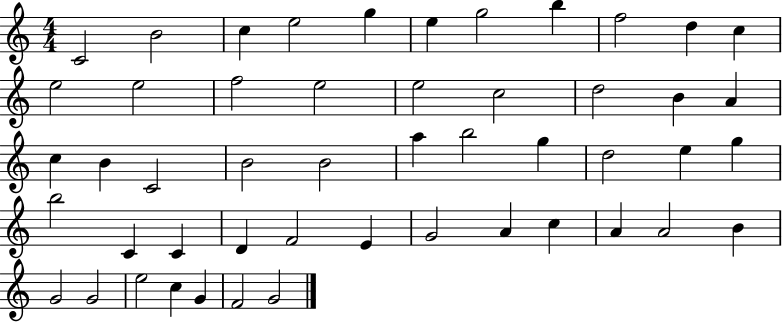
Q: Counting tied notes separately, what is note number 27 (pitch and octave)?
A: B5